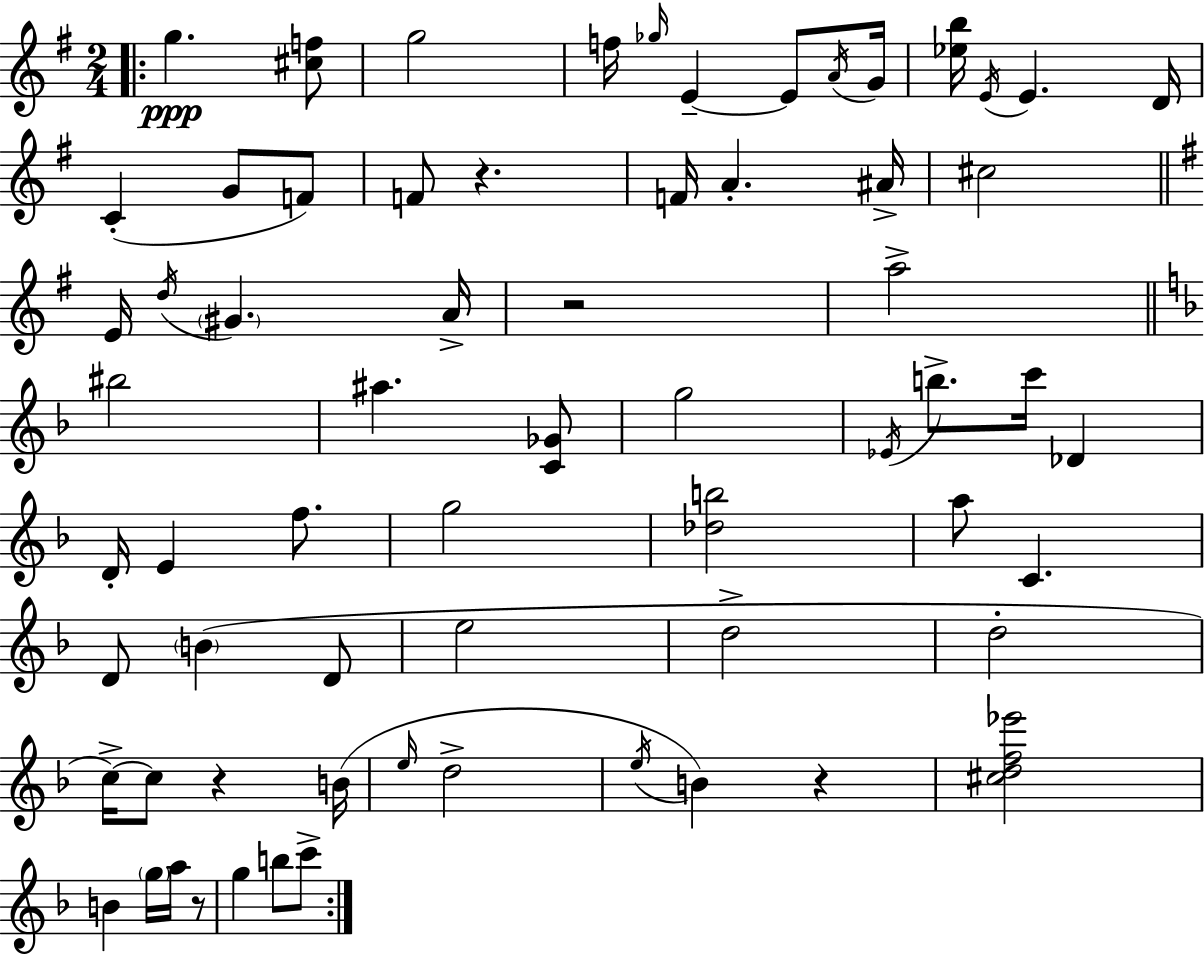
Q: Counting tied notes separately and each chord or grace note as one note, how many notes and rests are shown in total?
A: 66